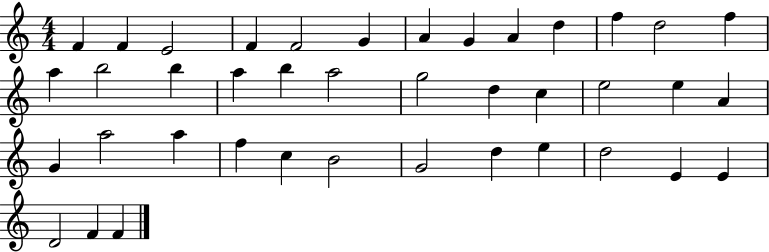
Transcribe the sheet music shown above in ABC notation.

X:1
T:
M:4/4
L:1/8
K:C
F2 F2 E4 | F2 F4 G2 | A2 G2 A2 d2 | f2 d4 f2 |
a2 b4 b2 | a2 b2 a4 | g4 d2 c2 | e4 e2 A2 |
G2 a4 a2 | f2 c2 B4 | G4 d2 e2 | d4 E2 E2 |
D4 F2 F2 |]